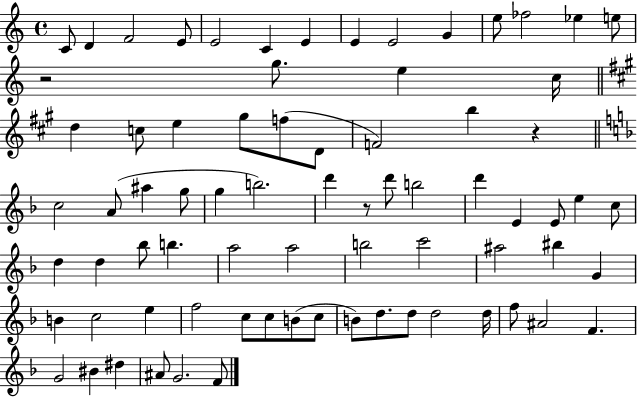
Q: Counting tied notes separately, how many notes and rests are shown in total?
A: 75